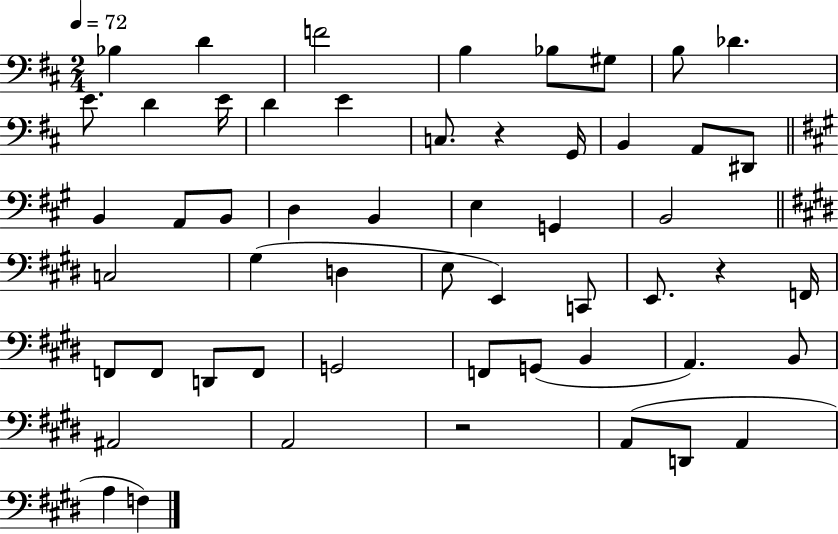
Bb3/q D4/q F4/h B3/q Bb3/e G#3/e B3/e Db4/q. E4/e. D4/q E4/s D4/q E4/q C3/e. R/q G2/s B2/q A2/e D#2/e B2/q A2/e B2/e D3/q B2/q E3/q G2/q B2/h C3/h G#3/q D3/q E3/e E2/q C2/e E2/e. R/q F2/s F2/e F2/e D2/e F2/e G2/h F2/e G2/e B2/q A2/q. B2/e A#2/h A2/h R/h A2/e D2/e A2/q A3/q F3/q